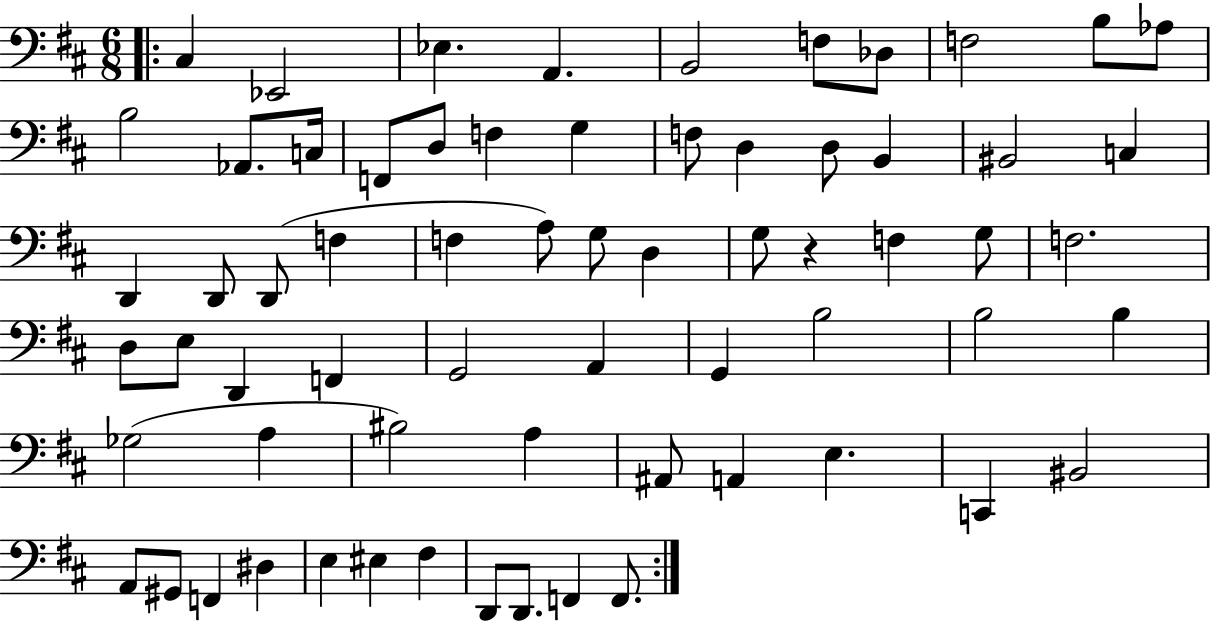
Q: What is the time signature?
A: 6/8